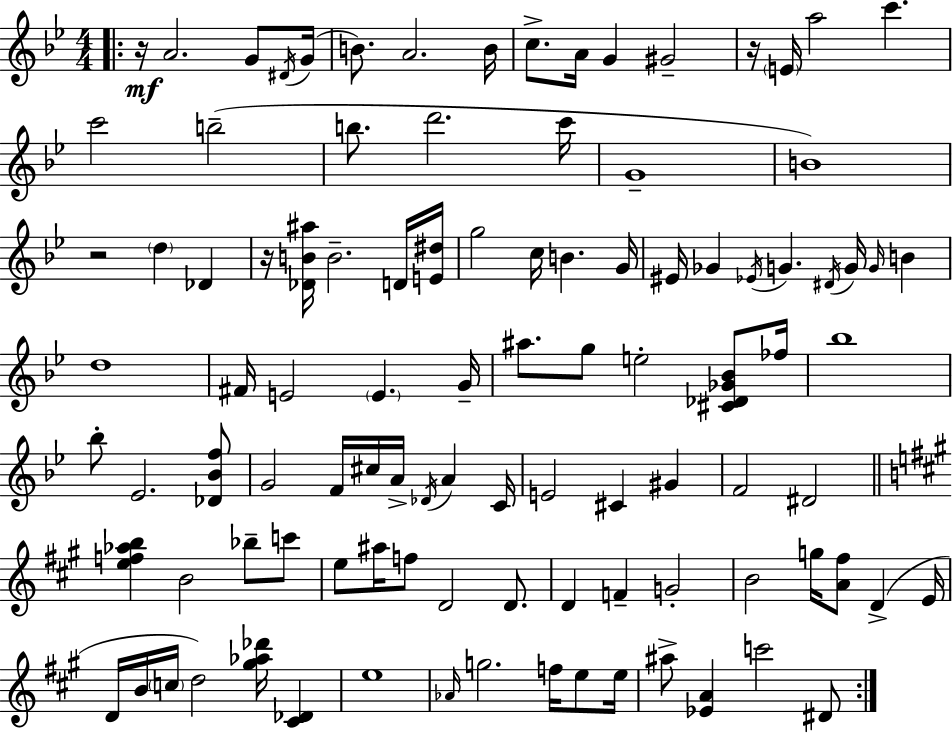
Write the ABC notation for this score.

X:1
T:
M:4/4
L:1/8
K:Bb
|: !mf!z/2 A6 G {/^D/2} (G/2 | =B3/2) A6 =B/2 | !accent!c3/2 A/2 G2 !tenuto!^G4 | z/2 =E/2 a4 c'3 |
c'4 (!tenuto!=b4 | =b3/2 d'6 c'/2 | !tenuto!G8 | =B8) |
z4 d2 _D2 | z/2 [_D=B^a]/2 !tenuto!=B6 =D/2 [=E^d]/2 | g4 c/2 =B3 G/2 | ^E/2 _G2 {/_E/2} =G3 {/^D/2} =G/2 {=G/2} =B2 |
d8 | ^F/2 =E4 =E3 !tenuto!G/2 | ^a3/2 g .=e4 [^C_D_GB] _f/2 | b8 |
.b E6 [_DBf] | G4 F/2 ^c/2 !accent!A/2 {/_D/2} A2 =C/2 | =E4 ^C2 ^G2 | F4 ^D4 ||
K:A
[e=f_ab]2 B4 !tenuto!_b =c' | e ^a/2 =f D4 D3/2 | D2 !tenuto!=F2 .=G4 | B4 =g/2 [Af] (!accent!D2 E/2 |
D/2 B/2 =c/2 d4) [g_a_d']/2 [^C_D]2 | e8 | {_A/2} =g6 =f/2 e e/2 | !accent!^a [_E=A]2 =c'4 ^D :|